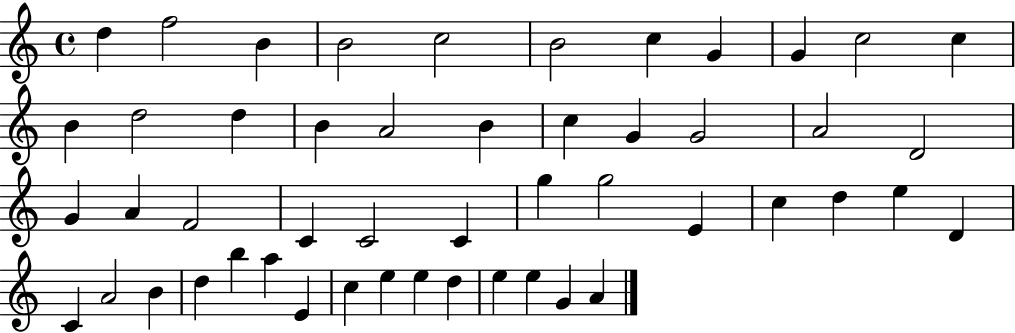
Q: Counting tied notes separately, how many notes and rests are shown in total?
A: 50